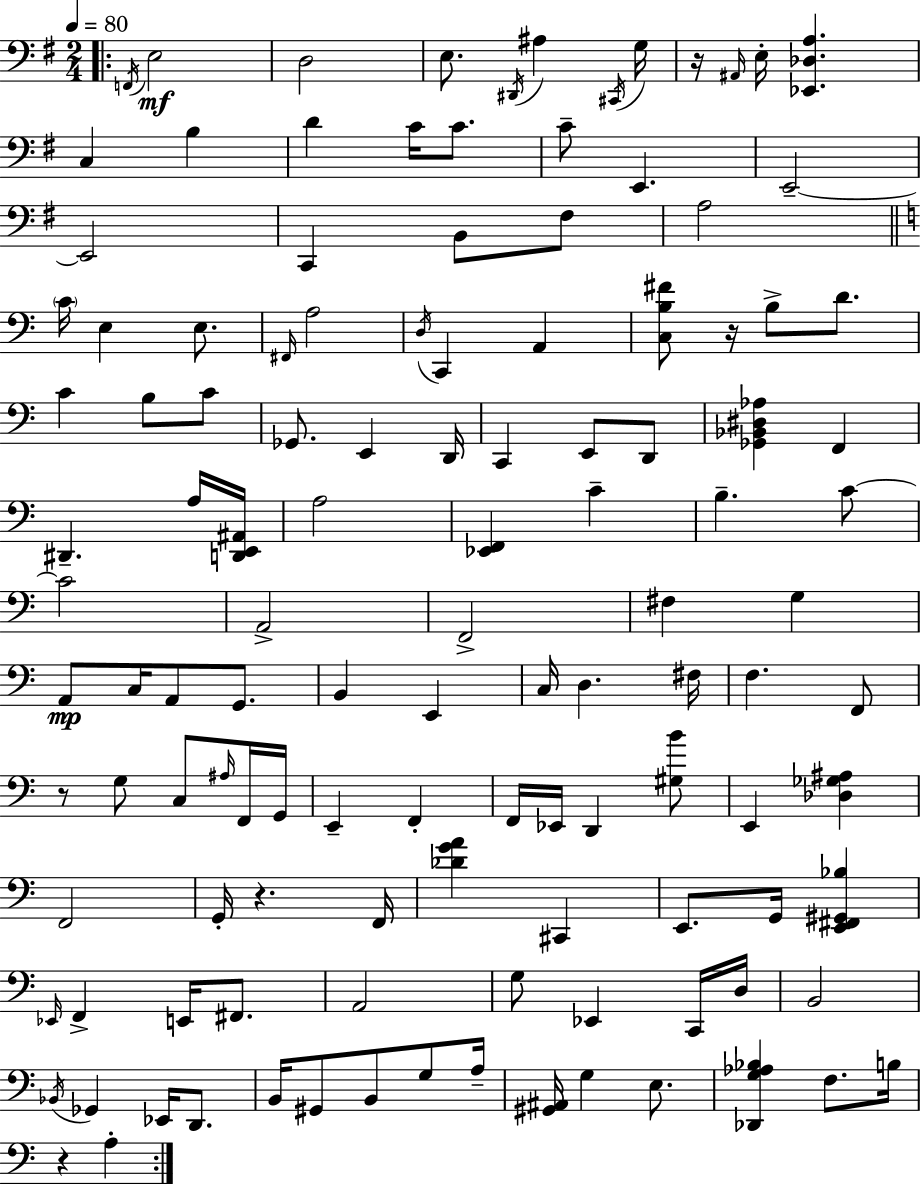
{F2/s} E3/h D3/h E3/e. {D#2/s} A#3/q {C#2/s} G3/s R/s {A#2/s} E3/s [Eb2,Db3,A3]/q. C3/q B3/q D4/q C4/s C4/e. C4/e E2/q. E2/h E2/h C2/q B2/e F#3/e A3/h C4/s E3/q E3/e. {F#2/s} A3/h {D3/s} C2/q A2/q [C3,B3,F#4]/e R/s B3/e D4/e. C4/q B3/e C4/e Gb2/e. E2/q D2/s C2/q E2/e D2/e [Gb2,Bb2,D#3,Ab3]/q F2/q D#2/q. A3/s [D2,E2,A#2]/s A3/h [Eb2,F2]/q C4/q B3/q. C4/e C4/h A2/h F2/h F#3/q G3/q A2/e C3/s A2/e G2/e. B2/q E2/q C3/s D3/q. F#3/s F3/q. F2/e R/e G3/e C3/e {A#3/s} F2/s G2/s E2/q F2/q F2/s Eb2/s D2/q [G#3,B4]/e E2/q [Db3,Gb3,A#3]/q F2/h G2/s R/q. F2/s [Db4,G4,A4]/q C#2/q E2/e. G2/s [E2,F#2,G#2,Bb3]/q {Eb2/s} F2/q E2/s F#2/e. A2/h G3/e Eb2/q C2/s D3/s B2/h {Bb2/s} Gb2/q Eb2/s D2/e. B2/s G#2/e B2/e G3/e A3/s [G#2,A#2]/s G3/q E3/e. [Db2,G3,Ab3,Bb3]/q F3/e. B3/s R/q A3/q